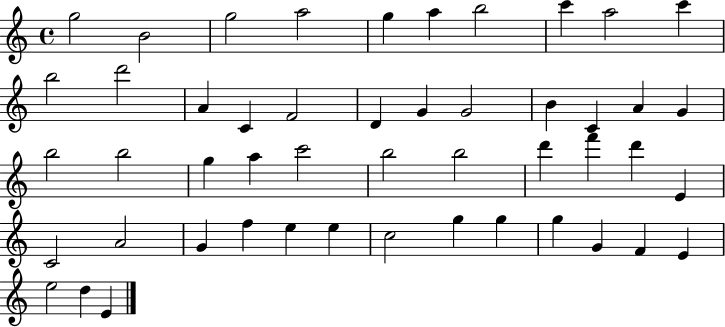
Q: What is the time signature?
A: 4/4